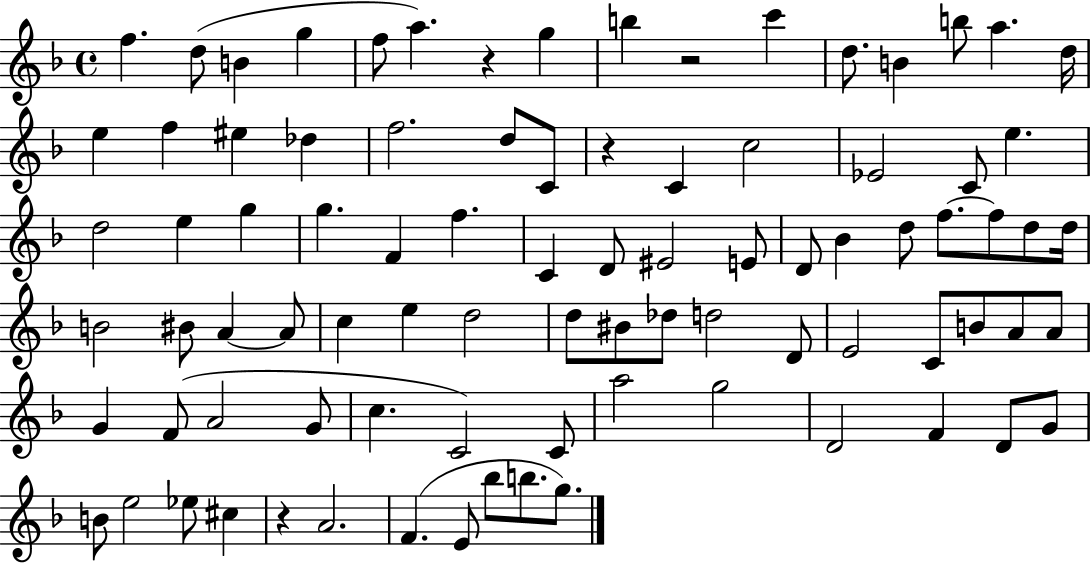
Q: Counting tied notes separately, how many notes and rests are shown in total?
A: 87